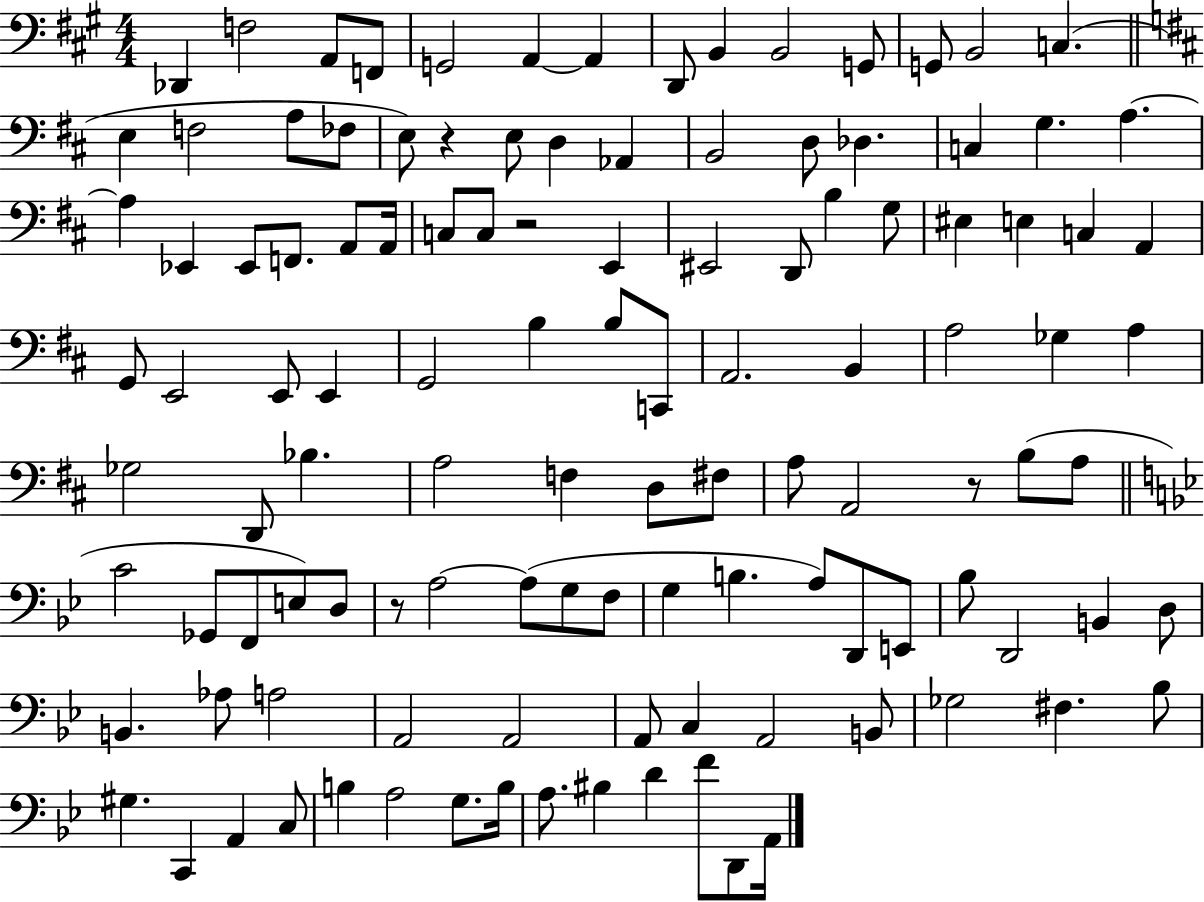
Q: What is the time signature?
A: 4/4